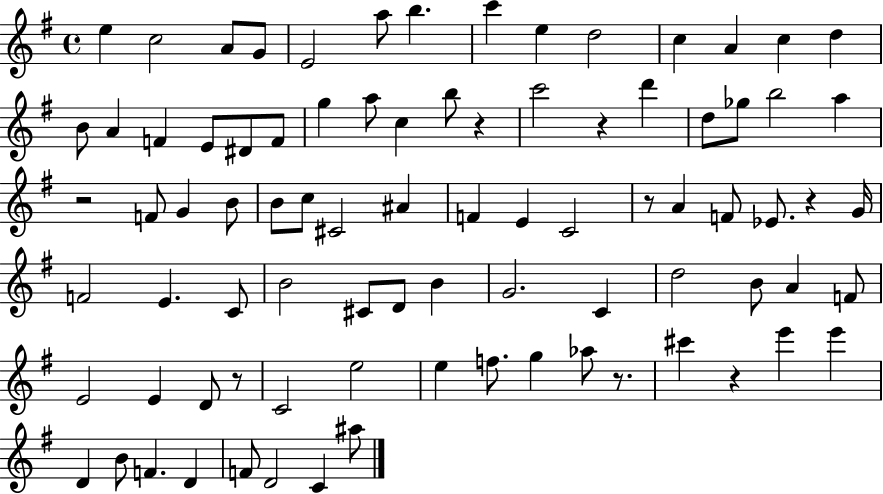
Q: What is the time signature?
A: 4/4